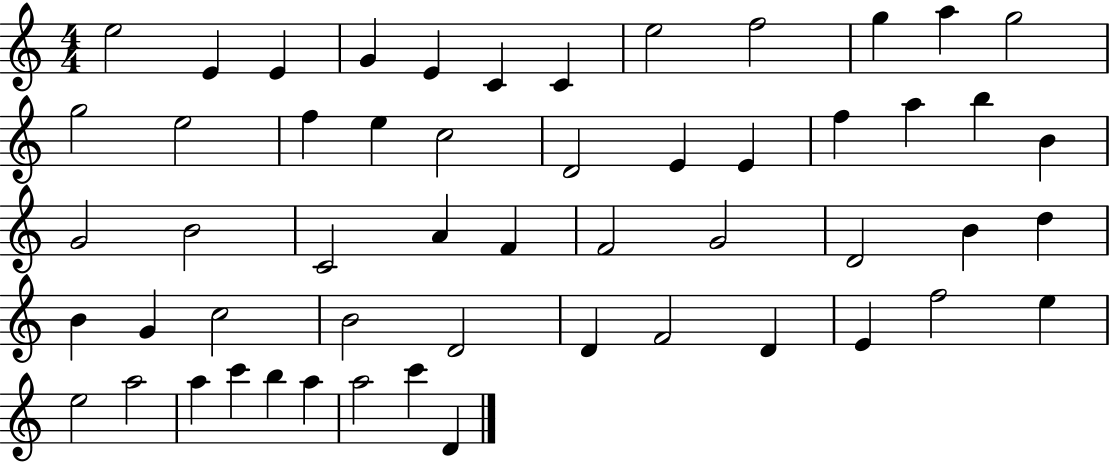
E5/h E4/q E4/q G4/q E4/q C4/q C4/q E5/h F5/h G5/q A5/q G5/h G5/h E5/h F5/q E5/q C5/h D4/h E4/q E4/q F5/q A5/q B5/q B4/q G4/h B4/h C4/h A4/q F4/q F4/h G4/h D4/h B4/q D5/q B4/q G4/q C5/h B4/h D4/h D4/q F4/h D4/q E4/q F5/h E5/q E5/h A5/h A5/q C6/q B5/q A5/q A5/h C6/q D4/q